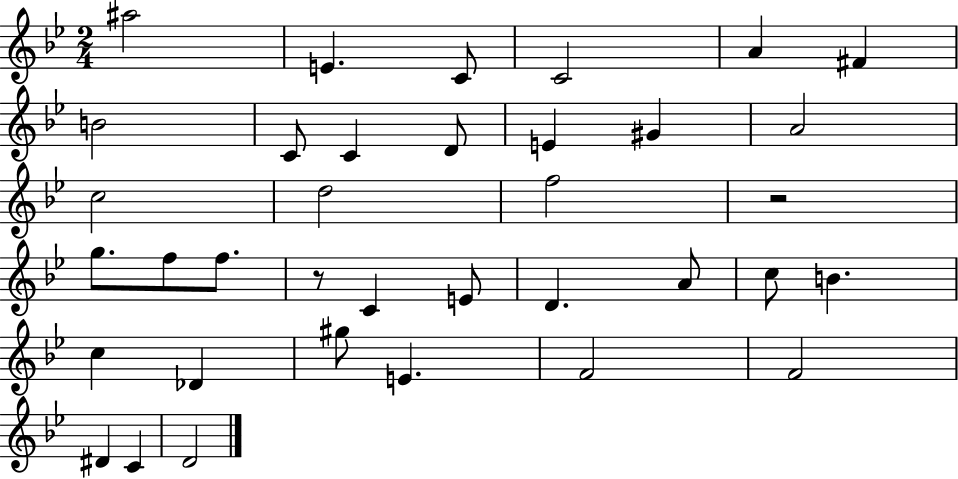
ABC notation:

X:1
T:
M:2/4
L:1/8
K:Bb
^a4 | =E3 C | C4 | A2 ^F2 |
=B4 | C C2 D | =E2 ^G2 | A4 |
c4 | d4 | f4 | z4 |
g3/2 f f3/2 | z C2 =E | D3 A | c =B3 |
c2 _D2 | ^g =E3 | F4 | F4 |
^D2 C2 | D4 |]